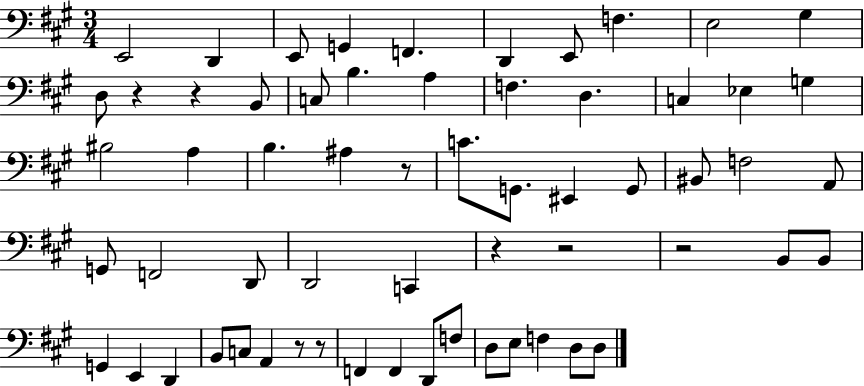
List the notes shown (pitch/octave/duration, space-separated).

E2/h D2/q E2/e G2/q F2/q. D2/q E2/e F3/q. E3/h G#3/q D3/e R/q R/q B2/e C3/e B3/q. A3/q F3/q. D3/q. C3/q Eb3/q G3/q B#3/h A3/q B3/q. A#3/q R/e C4/e. G2/e. E#2/q G2/e B#2/e F3/h A2/e G2/e F2/h D2/e D2/h C2/q R/q R/h R/h B2/e B2/e G2/q E2/q D2/q B2/e C3/e A2/q R/e R/e F2/q F2/q D2/e F3/e D3/e E3/e F3/q D3/e D3/e